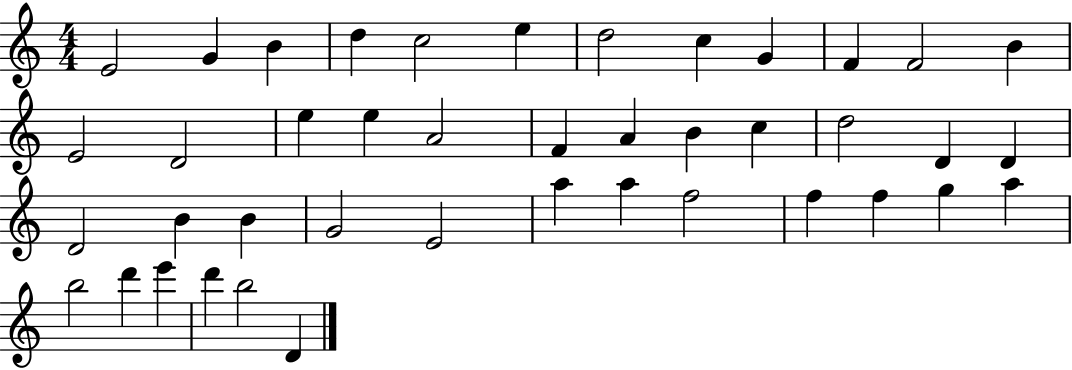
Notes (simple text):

E4/h G4/q B4/q D5/q C5/h E5/q D5/h C5/q G4/q F4/q F4/h B4/q E4/h D4/h E5/q E5/q A4/h F4/q A4/q B4/q C5/q D5/h D4/q D4/q D4/h B4/q B4/q G4/h E4/h A5/q A5/q F5/h F5/q F5/q G5/q A5/q B5/h D6/q E6/q D6/q B5/h D4/q